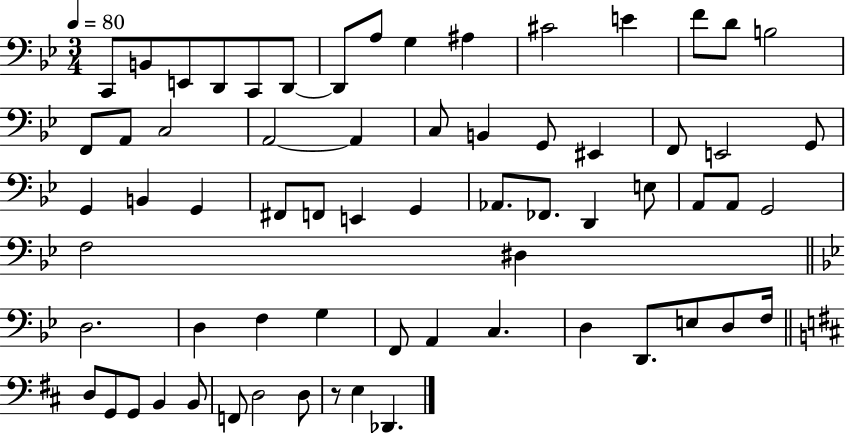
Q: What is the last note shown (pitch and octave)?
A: Db2